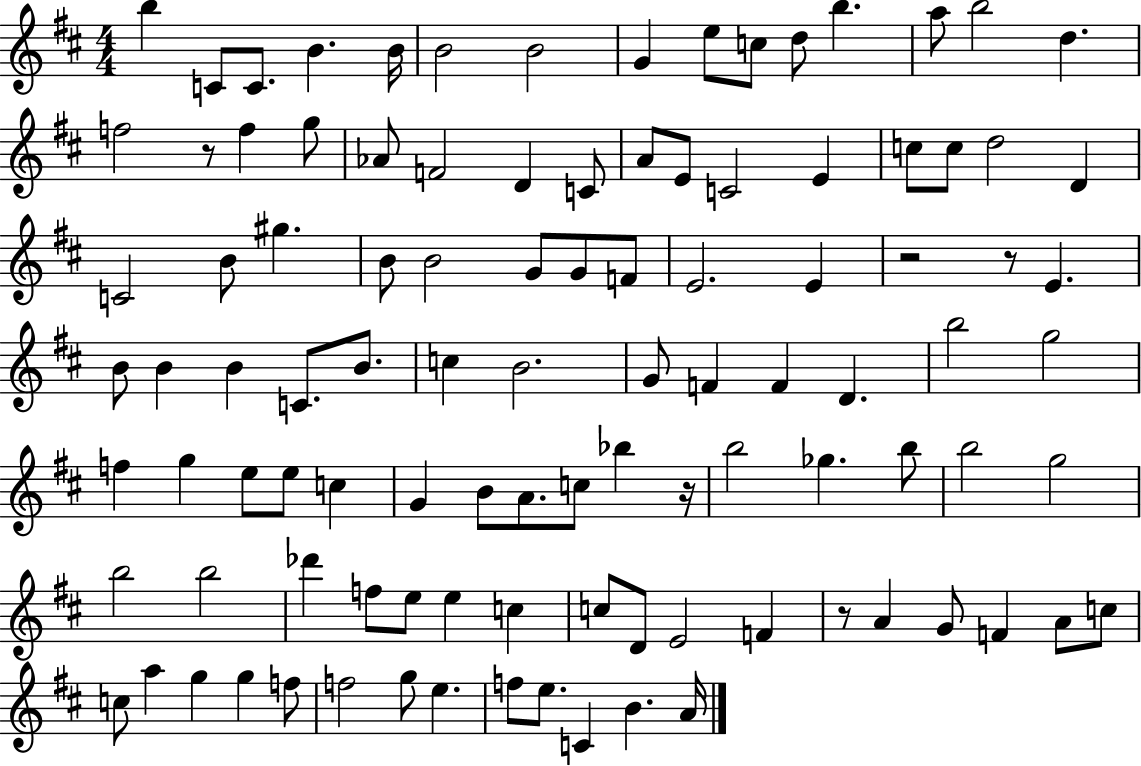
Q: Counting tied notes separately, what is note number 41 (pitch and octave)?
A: E4